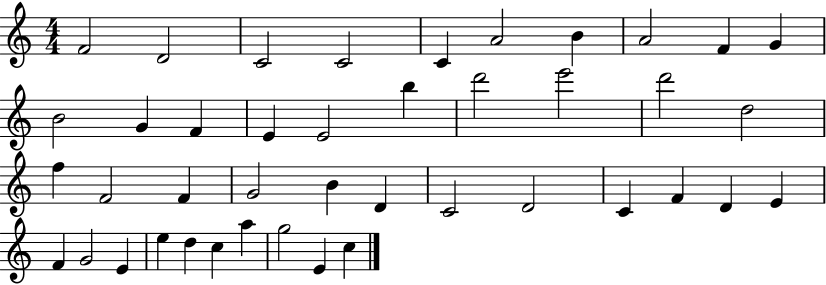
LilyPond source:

{
  \clef treble
  \numericTimeSignature
  \time 4/4
  \key c \major
  f'2 d'2 | c'2 c'2 | c'4 a'2 b'4 | a'2 f'4 g'4 | \break b'2 g'4 f'4 | e'4 e'2 b''4 | d'''2 e'''2 | d'''2 d''2 | \break f''4 f'2 f'4 | g'2 b'4 d'4 | c'2 d'2 | c'4 f'4 d'4 e'4 | \break f'4 g'2 e'4 | e''4 d''4 c''4 a''4 | g''2 e'4 c''4 | \bar "|."
}